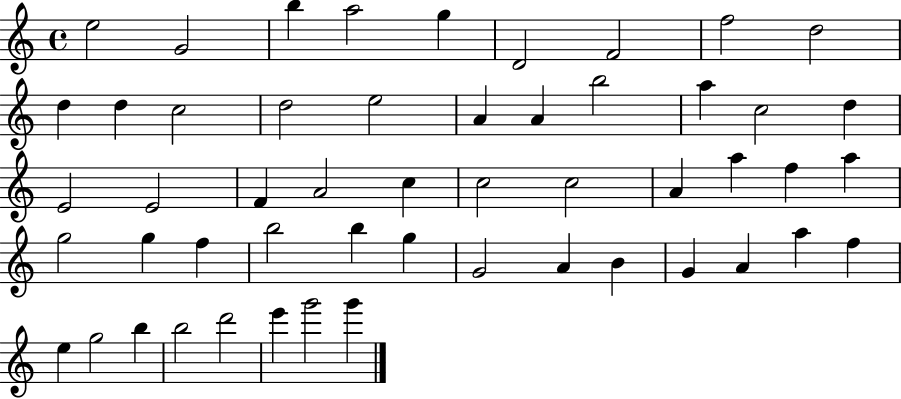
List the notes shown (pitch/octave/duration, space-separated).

E5/h G4/h B5/q A5/h G5/q D4/h F4/h F5/h D5/h D5/q D5/q C5/h D5/h E5/h A4/q A4/q B5/h A5/q C5/h D5/q E4/h E4/h F4/q A4/h C5/q C5/h C5/h A4/q A5/q F5/q A5/q G5/h G5/q F5/q B5/h B5/q G5/q G4/h A4/q B4/q G4/q A4/q A5/q F5/q E5/q G5/h B5/q B5/h D6/h E6/q G6/h G6/q